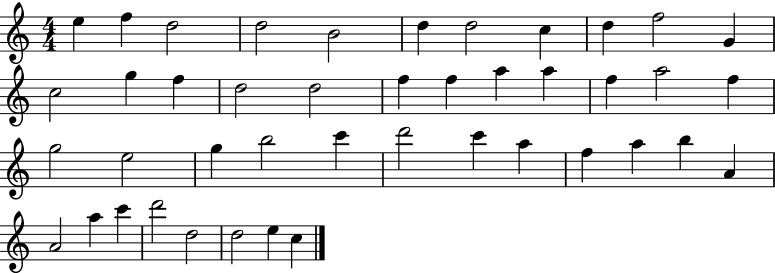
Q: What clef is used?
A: treble